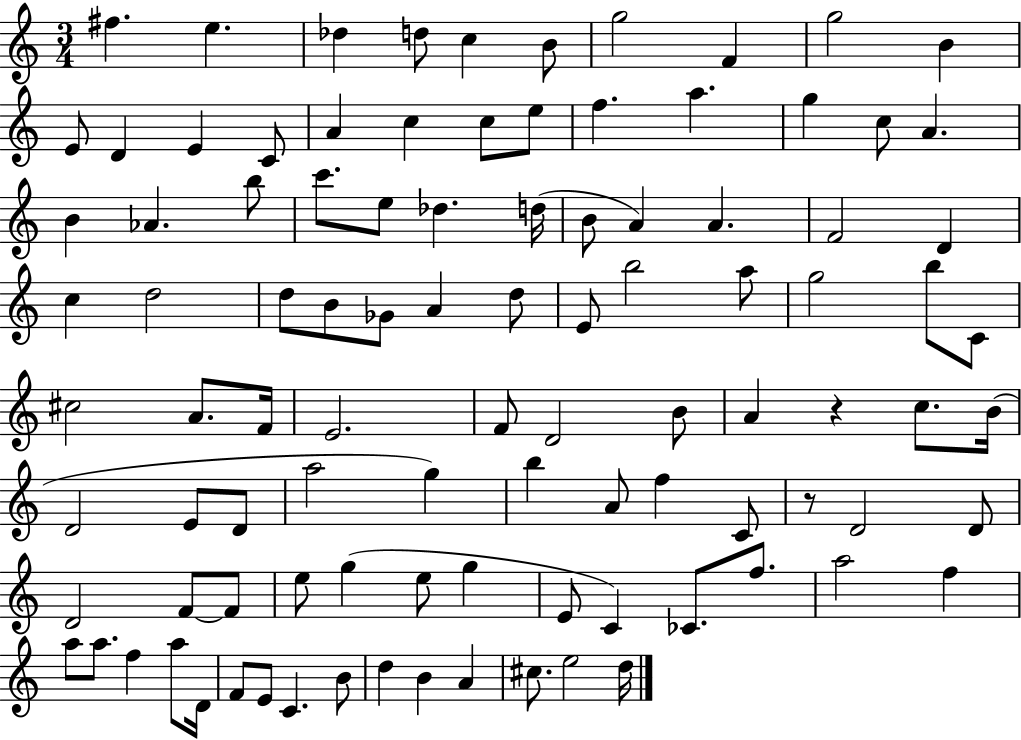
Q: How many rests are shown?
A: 2